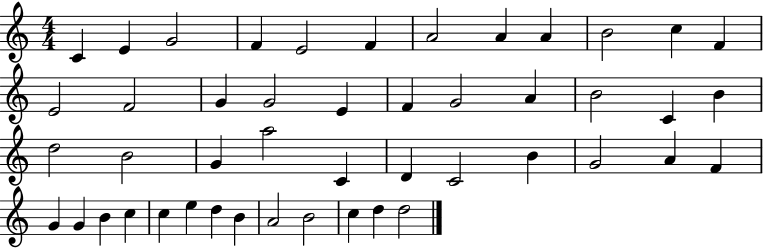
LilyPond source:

{
  \clef treble
  \numericTimeSignature
  \time 4/4
  \key c \major
  c'4 e'4 g'2 | f'4 e'2 f'4 | a'2 a'4 a'4 | b'2 c''4 f'4 | \break e'2 f'2 | g'4 g'2 e'4 | f'4 g'2 a'4 | b'2 c'4 b'4 | \break d''2 b'2 | g'4 a''2 c'4 | d'4 c'2 b'4 | g'2 a'4 f'4 | \break g'4 g'4 b'4 c''4 | c''4 e''4 d''4 b'4 | a'2 b'2 | c''4 d''4 d''2 | \break \bar "|."
}